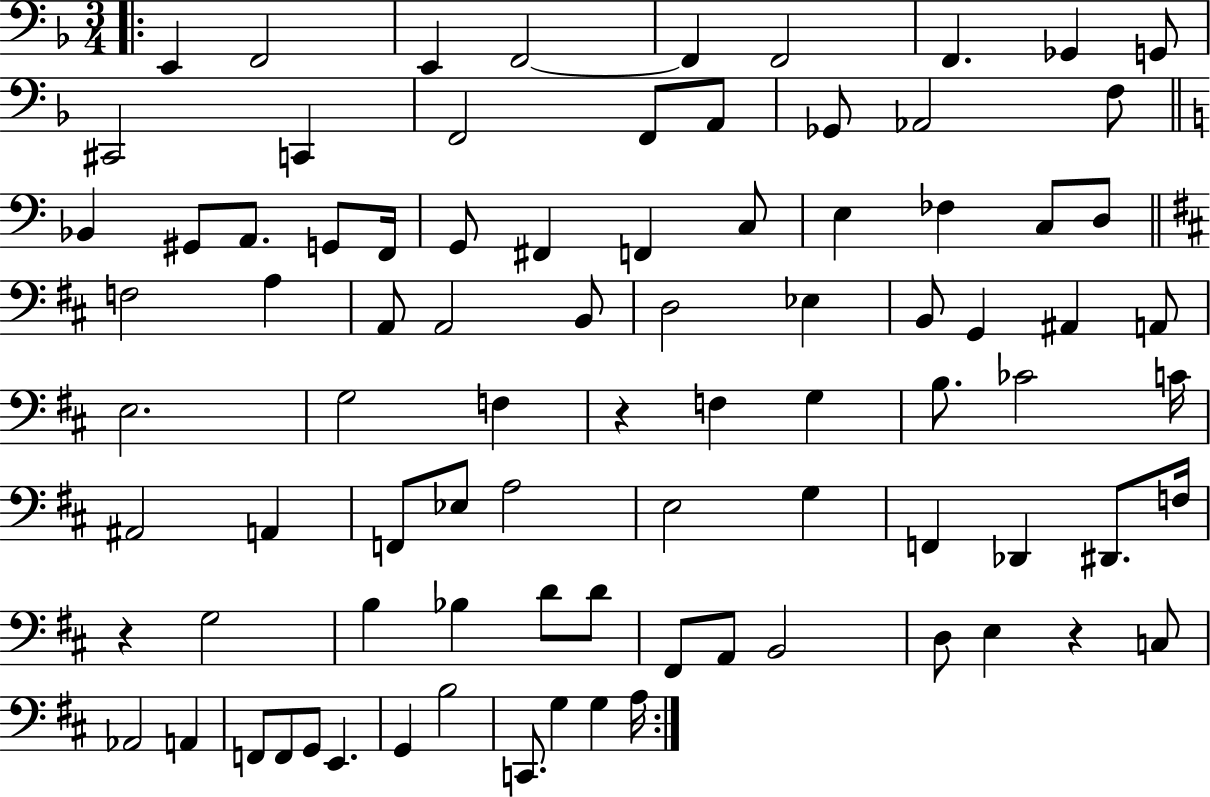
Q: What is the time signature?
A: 3/4